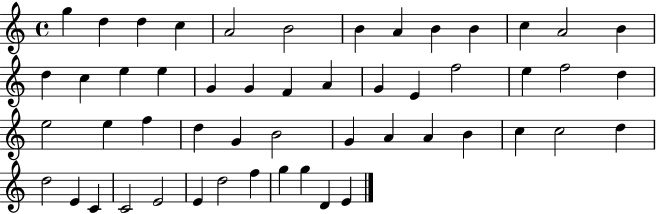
X:1
T:
M:C
L:1/8
K:C
g2 d2 d2 c2 | A4 B4 | B2 A2 B2 B2 | c2 A4 B2 |
d2 c2 e2 e2 | G2 G2 F2 A2 | G2 E2 f4 | e2 f4 d2 |
e4 e2 f2 | d2 G2 B4 | G2 A2 A2 B2 | c2 c4 d2 |
d4 E2 C2 | C4 E4 | E2 d4 f2 | g2 g2 D2 E2 |]